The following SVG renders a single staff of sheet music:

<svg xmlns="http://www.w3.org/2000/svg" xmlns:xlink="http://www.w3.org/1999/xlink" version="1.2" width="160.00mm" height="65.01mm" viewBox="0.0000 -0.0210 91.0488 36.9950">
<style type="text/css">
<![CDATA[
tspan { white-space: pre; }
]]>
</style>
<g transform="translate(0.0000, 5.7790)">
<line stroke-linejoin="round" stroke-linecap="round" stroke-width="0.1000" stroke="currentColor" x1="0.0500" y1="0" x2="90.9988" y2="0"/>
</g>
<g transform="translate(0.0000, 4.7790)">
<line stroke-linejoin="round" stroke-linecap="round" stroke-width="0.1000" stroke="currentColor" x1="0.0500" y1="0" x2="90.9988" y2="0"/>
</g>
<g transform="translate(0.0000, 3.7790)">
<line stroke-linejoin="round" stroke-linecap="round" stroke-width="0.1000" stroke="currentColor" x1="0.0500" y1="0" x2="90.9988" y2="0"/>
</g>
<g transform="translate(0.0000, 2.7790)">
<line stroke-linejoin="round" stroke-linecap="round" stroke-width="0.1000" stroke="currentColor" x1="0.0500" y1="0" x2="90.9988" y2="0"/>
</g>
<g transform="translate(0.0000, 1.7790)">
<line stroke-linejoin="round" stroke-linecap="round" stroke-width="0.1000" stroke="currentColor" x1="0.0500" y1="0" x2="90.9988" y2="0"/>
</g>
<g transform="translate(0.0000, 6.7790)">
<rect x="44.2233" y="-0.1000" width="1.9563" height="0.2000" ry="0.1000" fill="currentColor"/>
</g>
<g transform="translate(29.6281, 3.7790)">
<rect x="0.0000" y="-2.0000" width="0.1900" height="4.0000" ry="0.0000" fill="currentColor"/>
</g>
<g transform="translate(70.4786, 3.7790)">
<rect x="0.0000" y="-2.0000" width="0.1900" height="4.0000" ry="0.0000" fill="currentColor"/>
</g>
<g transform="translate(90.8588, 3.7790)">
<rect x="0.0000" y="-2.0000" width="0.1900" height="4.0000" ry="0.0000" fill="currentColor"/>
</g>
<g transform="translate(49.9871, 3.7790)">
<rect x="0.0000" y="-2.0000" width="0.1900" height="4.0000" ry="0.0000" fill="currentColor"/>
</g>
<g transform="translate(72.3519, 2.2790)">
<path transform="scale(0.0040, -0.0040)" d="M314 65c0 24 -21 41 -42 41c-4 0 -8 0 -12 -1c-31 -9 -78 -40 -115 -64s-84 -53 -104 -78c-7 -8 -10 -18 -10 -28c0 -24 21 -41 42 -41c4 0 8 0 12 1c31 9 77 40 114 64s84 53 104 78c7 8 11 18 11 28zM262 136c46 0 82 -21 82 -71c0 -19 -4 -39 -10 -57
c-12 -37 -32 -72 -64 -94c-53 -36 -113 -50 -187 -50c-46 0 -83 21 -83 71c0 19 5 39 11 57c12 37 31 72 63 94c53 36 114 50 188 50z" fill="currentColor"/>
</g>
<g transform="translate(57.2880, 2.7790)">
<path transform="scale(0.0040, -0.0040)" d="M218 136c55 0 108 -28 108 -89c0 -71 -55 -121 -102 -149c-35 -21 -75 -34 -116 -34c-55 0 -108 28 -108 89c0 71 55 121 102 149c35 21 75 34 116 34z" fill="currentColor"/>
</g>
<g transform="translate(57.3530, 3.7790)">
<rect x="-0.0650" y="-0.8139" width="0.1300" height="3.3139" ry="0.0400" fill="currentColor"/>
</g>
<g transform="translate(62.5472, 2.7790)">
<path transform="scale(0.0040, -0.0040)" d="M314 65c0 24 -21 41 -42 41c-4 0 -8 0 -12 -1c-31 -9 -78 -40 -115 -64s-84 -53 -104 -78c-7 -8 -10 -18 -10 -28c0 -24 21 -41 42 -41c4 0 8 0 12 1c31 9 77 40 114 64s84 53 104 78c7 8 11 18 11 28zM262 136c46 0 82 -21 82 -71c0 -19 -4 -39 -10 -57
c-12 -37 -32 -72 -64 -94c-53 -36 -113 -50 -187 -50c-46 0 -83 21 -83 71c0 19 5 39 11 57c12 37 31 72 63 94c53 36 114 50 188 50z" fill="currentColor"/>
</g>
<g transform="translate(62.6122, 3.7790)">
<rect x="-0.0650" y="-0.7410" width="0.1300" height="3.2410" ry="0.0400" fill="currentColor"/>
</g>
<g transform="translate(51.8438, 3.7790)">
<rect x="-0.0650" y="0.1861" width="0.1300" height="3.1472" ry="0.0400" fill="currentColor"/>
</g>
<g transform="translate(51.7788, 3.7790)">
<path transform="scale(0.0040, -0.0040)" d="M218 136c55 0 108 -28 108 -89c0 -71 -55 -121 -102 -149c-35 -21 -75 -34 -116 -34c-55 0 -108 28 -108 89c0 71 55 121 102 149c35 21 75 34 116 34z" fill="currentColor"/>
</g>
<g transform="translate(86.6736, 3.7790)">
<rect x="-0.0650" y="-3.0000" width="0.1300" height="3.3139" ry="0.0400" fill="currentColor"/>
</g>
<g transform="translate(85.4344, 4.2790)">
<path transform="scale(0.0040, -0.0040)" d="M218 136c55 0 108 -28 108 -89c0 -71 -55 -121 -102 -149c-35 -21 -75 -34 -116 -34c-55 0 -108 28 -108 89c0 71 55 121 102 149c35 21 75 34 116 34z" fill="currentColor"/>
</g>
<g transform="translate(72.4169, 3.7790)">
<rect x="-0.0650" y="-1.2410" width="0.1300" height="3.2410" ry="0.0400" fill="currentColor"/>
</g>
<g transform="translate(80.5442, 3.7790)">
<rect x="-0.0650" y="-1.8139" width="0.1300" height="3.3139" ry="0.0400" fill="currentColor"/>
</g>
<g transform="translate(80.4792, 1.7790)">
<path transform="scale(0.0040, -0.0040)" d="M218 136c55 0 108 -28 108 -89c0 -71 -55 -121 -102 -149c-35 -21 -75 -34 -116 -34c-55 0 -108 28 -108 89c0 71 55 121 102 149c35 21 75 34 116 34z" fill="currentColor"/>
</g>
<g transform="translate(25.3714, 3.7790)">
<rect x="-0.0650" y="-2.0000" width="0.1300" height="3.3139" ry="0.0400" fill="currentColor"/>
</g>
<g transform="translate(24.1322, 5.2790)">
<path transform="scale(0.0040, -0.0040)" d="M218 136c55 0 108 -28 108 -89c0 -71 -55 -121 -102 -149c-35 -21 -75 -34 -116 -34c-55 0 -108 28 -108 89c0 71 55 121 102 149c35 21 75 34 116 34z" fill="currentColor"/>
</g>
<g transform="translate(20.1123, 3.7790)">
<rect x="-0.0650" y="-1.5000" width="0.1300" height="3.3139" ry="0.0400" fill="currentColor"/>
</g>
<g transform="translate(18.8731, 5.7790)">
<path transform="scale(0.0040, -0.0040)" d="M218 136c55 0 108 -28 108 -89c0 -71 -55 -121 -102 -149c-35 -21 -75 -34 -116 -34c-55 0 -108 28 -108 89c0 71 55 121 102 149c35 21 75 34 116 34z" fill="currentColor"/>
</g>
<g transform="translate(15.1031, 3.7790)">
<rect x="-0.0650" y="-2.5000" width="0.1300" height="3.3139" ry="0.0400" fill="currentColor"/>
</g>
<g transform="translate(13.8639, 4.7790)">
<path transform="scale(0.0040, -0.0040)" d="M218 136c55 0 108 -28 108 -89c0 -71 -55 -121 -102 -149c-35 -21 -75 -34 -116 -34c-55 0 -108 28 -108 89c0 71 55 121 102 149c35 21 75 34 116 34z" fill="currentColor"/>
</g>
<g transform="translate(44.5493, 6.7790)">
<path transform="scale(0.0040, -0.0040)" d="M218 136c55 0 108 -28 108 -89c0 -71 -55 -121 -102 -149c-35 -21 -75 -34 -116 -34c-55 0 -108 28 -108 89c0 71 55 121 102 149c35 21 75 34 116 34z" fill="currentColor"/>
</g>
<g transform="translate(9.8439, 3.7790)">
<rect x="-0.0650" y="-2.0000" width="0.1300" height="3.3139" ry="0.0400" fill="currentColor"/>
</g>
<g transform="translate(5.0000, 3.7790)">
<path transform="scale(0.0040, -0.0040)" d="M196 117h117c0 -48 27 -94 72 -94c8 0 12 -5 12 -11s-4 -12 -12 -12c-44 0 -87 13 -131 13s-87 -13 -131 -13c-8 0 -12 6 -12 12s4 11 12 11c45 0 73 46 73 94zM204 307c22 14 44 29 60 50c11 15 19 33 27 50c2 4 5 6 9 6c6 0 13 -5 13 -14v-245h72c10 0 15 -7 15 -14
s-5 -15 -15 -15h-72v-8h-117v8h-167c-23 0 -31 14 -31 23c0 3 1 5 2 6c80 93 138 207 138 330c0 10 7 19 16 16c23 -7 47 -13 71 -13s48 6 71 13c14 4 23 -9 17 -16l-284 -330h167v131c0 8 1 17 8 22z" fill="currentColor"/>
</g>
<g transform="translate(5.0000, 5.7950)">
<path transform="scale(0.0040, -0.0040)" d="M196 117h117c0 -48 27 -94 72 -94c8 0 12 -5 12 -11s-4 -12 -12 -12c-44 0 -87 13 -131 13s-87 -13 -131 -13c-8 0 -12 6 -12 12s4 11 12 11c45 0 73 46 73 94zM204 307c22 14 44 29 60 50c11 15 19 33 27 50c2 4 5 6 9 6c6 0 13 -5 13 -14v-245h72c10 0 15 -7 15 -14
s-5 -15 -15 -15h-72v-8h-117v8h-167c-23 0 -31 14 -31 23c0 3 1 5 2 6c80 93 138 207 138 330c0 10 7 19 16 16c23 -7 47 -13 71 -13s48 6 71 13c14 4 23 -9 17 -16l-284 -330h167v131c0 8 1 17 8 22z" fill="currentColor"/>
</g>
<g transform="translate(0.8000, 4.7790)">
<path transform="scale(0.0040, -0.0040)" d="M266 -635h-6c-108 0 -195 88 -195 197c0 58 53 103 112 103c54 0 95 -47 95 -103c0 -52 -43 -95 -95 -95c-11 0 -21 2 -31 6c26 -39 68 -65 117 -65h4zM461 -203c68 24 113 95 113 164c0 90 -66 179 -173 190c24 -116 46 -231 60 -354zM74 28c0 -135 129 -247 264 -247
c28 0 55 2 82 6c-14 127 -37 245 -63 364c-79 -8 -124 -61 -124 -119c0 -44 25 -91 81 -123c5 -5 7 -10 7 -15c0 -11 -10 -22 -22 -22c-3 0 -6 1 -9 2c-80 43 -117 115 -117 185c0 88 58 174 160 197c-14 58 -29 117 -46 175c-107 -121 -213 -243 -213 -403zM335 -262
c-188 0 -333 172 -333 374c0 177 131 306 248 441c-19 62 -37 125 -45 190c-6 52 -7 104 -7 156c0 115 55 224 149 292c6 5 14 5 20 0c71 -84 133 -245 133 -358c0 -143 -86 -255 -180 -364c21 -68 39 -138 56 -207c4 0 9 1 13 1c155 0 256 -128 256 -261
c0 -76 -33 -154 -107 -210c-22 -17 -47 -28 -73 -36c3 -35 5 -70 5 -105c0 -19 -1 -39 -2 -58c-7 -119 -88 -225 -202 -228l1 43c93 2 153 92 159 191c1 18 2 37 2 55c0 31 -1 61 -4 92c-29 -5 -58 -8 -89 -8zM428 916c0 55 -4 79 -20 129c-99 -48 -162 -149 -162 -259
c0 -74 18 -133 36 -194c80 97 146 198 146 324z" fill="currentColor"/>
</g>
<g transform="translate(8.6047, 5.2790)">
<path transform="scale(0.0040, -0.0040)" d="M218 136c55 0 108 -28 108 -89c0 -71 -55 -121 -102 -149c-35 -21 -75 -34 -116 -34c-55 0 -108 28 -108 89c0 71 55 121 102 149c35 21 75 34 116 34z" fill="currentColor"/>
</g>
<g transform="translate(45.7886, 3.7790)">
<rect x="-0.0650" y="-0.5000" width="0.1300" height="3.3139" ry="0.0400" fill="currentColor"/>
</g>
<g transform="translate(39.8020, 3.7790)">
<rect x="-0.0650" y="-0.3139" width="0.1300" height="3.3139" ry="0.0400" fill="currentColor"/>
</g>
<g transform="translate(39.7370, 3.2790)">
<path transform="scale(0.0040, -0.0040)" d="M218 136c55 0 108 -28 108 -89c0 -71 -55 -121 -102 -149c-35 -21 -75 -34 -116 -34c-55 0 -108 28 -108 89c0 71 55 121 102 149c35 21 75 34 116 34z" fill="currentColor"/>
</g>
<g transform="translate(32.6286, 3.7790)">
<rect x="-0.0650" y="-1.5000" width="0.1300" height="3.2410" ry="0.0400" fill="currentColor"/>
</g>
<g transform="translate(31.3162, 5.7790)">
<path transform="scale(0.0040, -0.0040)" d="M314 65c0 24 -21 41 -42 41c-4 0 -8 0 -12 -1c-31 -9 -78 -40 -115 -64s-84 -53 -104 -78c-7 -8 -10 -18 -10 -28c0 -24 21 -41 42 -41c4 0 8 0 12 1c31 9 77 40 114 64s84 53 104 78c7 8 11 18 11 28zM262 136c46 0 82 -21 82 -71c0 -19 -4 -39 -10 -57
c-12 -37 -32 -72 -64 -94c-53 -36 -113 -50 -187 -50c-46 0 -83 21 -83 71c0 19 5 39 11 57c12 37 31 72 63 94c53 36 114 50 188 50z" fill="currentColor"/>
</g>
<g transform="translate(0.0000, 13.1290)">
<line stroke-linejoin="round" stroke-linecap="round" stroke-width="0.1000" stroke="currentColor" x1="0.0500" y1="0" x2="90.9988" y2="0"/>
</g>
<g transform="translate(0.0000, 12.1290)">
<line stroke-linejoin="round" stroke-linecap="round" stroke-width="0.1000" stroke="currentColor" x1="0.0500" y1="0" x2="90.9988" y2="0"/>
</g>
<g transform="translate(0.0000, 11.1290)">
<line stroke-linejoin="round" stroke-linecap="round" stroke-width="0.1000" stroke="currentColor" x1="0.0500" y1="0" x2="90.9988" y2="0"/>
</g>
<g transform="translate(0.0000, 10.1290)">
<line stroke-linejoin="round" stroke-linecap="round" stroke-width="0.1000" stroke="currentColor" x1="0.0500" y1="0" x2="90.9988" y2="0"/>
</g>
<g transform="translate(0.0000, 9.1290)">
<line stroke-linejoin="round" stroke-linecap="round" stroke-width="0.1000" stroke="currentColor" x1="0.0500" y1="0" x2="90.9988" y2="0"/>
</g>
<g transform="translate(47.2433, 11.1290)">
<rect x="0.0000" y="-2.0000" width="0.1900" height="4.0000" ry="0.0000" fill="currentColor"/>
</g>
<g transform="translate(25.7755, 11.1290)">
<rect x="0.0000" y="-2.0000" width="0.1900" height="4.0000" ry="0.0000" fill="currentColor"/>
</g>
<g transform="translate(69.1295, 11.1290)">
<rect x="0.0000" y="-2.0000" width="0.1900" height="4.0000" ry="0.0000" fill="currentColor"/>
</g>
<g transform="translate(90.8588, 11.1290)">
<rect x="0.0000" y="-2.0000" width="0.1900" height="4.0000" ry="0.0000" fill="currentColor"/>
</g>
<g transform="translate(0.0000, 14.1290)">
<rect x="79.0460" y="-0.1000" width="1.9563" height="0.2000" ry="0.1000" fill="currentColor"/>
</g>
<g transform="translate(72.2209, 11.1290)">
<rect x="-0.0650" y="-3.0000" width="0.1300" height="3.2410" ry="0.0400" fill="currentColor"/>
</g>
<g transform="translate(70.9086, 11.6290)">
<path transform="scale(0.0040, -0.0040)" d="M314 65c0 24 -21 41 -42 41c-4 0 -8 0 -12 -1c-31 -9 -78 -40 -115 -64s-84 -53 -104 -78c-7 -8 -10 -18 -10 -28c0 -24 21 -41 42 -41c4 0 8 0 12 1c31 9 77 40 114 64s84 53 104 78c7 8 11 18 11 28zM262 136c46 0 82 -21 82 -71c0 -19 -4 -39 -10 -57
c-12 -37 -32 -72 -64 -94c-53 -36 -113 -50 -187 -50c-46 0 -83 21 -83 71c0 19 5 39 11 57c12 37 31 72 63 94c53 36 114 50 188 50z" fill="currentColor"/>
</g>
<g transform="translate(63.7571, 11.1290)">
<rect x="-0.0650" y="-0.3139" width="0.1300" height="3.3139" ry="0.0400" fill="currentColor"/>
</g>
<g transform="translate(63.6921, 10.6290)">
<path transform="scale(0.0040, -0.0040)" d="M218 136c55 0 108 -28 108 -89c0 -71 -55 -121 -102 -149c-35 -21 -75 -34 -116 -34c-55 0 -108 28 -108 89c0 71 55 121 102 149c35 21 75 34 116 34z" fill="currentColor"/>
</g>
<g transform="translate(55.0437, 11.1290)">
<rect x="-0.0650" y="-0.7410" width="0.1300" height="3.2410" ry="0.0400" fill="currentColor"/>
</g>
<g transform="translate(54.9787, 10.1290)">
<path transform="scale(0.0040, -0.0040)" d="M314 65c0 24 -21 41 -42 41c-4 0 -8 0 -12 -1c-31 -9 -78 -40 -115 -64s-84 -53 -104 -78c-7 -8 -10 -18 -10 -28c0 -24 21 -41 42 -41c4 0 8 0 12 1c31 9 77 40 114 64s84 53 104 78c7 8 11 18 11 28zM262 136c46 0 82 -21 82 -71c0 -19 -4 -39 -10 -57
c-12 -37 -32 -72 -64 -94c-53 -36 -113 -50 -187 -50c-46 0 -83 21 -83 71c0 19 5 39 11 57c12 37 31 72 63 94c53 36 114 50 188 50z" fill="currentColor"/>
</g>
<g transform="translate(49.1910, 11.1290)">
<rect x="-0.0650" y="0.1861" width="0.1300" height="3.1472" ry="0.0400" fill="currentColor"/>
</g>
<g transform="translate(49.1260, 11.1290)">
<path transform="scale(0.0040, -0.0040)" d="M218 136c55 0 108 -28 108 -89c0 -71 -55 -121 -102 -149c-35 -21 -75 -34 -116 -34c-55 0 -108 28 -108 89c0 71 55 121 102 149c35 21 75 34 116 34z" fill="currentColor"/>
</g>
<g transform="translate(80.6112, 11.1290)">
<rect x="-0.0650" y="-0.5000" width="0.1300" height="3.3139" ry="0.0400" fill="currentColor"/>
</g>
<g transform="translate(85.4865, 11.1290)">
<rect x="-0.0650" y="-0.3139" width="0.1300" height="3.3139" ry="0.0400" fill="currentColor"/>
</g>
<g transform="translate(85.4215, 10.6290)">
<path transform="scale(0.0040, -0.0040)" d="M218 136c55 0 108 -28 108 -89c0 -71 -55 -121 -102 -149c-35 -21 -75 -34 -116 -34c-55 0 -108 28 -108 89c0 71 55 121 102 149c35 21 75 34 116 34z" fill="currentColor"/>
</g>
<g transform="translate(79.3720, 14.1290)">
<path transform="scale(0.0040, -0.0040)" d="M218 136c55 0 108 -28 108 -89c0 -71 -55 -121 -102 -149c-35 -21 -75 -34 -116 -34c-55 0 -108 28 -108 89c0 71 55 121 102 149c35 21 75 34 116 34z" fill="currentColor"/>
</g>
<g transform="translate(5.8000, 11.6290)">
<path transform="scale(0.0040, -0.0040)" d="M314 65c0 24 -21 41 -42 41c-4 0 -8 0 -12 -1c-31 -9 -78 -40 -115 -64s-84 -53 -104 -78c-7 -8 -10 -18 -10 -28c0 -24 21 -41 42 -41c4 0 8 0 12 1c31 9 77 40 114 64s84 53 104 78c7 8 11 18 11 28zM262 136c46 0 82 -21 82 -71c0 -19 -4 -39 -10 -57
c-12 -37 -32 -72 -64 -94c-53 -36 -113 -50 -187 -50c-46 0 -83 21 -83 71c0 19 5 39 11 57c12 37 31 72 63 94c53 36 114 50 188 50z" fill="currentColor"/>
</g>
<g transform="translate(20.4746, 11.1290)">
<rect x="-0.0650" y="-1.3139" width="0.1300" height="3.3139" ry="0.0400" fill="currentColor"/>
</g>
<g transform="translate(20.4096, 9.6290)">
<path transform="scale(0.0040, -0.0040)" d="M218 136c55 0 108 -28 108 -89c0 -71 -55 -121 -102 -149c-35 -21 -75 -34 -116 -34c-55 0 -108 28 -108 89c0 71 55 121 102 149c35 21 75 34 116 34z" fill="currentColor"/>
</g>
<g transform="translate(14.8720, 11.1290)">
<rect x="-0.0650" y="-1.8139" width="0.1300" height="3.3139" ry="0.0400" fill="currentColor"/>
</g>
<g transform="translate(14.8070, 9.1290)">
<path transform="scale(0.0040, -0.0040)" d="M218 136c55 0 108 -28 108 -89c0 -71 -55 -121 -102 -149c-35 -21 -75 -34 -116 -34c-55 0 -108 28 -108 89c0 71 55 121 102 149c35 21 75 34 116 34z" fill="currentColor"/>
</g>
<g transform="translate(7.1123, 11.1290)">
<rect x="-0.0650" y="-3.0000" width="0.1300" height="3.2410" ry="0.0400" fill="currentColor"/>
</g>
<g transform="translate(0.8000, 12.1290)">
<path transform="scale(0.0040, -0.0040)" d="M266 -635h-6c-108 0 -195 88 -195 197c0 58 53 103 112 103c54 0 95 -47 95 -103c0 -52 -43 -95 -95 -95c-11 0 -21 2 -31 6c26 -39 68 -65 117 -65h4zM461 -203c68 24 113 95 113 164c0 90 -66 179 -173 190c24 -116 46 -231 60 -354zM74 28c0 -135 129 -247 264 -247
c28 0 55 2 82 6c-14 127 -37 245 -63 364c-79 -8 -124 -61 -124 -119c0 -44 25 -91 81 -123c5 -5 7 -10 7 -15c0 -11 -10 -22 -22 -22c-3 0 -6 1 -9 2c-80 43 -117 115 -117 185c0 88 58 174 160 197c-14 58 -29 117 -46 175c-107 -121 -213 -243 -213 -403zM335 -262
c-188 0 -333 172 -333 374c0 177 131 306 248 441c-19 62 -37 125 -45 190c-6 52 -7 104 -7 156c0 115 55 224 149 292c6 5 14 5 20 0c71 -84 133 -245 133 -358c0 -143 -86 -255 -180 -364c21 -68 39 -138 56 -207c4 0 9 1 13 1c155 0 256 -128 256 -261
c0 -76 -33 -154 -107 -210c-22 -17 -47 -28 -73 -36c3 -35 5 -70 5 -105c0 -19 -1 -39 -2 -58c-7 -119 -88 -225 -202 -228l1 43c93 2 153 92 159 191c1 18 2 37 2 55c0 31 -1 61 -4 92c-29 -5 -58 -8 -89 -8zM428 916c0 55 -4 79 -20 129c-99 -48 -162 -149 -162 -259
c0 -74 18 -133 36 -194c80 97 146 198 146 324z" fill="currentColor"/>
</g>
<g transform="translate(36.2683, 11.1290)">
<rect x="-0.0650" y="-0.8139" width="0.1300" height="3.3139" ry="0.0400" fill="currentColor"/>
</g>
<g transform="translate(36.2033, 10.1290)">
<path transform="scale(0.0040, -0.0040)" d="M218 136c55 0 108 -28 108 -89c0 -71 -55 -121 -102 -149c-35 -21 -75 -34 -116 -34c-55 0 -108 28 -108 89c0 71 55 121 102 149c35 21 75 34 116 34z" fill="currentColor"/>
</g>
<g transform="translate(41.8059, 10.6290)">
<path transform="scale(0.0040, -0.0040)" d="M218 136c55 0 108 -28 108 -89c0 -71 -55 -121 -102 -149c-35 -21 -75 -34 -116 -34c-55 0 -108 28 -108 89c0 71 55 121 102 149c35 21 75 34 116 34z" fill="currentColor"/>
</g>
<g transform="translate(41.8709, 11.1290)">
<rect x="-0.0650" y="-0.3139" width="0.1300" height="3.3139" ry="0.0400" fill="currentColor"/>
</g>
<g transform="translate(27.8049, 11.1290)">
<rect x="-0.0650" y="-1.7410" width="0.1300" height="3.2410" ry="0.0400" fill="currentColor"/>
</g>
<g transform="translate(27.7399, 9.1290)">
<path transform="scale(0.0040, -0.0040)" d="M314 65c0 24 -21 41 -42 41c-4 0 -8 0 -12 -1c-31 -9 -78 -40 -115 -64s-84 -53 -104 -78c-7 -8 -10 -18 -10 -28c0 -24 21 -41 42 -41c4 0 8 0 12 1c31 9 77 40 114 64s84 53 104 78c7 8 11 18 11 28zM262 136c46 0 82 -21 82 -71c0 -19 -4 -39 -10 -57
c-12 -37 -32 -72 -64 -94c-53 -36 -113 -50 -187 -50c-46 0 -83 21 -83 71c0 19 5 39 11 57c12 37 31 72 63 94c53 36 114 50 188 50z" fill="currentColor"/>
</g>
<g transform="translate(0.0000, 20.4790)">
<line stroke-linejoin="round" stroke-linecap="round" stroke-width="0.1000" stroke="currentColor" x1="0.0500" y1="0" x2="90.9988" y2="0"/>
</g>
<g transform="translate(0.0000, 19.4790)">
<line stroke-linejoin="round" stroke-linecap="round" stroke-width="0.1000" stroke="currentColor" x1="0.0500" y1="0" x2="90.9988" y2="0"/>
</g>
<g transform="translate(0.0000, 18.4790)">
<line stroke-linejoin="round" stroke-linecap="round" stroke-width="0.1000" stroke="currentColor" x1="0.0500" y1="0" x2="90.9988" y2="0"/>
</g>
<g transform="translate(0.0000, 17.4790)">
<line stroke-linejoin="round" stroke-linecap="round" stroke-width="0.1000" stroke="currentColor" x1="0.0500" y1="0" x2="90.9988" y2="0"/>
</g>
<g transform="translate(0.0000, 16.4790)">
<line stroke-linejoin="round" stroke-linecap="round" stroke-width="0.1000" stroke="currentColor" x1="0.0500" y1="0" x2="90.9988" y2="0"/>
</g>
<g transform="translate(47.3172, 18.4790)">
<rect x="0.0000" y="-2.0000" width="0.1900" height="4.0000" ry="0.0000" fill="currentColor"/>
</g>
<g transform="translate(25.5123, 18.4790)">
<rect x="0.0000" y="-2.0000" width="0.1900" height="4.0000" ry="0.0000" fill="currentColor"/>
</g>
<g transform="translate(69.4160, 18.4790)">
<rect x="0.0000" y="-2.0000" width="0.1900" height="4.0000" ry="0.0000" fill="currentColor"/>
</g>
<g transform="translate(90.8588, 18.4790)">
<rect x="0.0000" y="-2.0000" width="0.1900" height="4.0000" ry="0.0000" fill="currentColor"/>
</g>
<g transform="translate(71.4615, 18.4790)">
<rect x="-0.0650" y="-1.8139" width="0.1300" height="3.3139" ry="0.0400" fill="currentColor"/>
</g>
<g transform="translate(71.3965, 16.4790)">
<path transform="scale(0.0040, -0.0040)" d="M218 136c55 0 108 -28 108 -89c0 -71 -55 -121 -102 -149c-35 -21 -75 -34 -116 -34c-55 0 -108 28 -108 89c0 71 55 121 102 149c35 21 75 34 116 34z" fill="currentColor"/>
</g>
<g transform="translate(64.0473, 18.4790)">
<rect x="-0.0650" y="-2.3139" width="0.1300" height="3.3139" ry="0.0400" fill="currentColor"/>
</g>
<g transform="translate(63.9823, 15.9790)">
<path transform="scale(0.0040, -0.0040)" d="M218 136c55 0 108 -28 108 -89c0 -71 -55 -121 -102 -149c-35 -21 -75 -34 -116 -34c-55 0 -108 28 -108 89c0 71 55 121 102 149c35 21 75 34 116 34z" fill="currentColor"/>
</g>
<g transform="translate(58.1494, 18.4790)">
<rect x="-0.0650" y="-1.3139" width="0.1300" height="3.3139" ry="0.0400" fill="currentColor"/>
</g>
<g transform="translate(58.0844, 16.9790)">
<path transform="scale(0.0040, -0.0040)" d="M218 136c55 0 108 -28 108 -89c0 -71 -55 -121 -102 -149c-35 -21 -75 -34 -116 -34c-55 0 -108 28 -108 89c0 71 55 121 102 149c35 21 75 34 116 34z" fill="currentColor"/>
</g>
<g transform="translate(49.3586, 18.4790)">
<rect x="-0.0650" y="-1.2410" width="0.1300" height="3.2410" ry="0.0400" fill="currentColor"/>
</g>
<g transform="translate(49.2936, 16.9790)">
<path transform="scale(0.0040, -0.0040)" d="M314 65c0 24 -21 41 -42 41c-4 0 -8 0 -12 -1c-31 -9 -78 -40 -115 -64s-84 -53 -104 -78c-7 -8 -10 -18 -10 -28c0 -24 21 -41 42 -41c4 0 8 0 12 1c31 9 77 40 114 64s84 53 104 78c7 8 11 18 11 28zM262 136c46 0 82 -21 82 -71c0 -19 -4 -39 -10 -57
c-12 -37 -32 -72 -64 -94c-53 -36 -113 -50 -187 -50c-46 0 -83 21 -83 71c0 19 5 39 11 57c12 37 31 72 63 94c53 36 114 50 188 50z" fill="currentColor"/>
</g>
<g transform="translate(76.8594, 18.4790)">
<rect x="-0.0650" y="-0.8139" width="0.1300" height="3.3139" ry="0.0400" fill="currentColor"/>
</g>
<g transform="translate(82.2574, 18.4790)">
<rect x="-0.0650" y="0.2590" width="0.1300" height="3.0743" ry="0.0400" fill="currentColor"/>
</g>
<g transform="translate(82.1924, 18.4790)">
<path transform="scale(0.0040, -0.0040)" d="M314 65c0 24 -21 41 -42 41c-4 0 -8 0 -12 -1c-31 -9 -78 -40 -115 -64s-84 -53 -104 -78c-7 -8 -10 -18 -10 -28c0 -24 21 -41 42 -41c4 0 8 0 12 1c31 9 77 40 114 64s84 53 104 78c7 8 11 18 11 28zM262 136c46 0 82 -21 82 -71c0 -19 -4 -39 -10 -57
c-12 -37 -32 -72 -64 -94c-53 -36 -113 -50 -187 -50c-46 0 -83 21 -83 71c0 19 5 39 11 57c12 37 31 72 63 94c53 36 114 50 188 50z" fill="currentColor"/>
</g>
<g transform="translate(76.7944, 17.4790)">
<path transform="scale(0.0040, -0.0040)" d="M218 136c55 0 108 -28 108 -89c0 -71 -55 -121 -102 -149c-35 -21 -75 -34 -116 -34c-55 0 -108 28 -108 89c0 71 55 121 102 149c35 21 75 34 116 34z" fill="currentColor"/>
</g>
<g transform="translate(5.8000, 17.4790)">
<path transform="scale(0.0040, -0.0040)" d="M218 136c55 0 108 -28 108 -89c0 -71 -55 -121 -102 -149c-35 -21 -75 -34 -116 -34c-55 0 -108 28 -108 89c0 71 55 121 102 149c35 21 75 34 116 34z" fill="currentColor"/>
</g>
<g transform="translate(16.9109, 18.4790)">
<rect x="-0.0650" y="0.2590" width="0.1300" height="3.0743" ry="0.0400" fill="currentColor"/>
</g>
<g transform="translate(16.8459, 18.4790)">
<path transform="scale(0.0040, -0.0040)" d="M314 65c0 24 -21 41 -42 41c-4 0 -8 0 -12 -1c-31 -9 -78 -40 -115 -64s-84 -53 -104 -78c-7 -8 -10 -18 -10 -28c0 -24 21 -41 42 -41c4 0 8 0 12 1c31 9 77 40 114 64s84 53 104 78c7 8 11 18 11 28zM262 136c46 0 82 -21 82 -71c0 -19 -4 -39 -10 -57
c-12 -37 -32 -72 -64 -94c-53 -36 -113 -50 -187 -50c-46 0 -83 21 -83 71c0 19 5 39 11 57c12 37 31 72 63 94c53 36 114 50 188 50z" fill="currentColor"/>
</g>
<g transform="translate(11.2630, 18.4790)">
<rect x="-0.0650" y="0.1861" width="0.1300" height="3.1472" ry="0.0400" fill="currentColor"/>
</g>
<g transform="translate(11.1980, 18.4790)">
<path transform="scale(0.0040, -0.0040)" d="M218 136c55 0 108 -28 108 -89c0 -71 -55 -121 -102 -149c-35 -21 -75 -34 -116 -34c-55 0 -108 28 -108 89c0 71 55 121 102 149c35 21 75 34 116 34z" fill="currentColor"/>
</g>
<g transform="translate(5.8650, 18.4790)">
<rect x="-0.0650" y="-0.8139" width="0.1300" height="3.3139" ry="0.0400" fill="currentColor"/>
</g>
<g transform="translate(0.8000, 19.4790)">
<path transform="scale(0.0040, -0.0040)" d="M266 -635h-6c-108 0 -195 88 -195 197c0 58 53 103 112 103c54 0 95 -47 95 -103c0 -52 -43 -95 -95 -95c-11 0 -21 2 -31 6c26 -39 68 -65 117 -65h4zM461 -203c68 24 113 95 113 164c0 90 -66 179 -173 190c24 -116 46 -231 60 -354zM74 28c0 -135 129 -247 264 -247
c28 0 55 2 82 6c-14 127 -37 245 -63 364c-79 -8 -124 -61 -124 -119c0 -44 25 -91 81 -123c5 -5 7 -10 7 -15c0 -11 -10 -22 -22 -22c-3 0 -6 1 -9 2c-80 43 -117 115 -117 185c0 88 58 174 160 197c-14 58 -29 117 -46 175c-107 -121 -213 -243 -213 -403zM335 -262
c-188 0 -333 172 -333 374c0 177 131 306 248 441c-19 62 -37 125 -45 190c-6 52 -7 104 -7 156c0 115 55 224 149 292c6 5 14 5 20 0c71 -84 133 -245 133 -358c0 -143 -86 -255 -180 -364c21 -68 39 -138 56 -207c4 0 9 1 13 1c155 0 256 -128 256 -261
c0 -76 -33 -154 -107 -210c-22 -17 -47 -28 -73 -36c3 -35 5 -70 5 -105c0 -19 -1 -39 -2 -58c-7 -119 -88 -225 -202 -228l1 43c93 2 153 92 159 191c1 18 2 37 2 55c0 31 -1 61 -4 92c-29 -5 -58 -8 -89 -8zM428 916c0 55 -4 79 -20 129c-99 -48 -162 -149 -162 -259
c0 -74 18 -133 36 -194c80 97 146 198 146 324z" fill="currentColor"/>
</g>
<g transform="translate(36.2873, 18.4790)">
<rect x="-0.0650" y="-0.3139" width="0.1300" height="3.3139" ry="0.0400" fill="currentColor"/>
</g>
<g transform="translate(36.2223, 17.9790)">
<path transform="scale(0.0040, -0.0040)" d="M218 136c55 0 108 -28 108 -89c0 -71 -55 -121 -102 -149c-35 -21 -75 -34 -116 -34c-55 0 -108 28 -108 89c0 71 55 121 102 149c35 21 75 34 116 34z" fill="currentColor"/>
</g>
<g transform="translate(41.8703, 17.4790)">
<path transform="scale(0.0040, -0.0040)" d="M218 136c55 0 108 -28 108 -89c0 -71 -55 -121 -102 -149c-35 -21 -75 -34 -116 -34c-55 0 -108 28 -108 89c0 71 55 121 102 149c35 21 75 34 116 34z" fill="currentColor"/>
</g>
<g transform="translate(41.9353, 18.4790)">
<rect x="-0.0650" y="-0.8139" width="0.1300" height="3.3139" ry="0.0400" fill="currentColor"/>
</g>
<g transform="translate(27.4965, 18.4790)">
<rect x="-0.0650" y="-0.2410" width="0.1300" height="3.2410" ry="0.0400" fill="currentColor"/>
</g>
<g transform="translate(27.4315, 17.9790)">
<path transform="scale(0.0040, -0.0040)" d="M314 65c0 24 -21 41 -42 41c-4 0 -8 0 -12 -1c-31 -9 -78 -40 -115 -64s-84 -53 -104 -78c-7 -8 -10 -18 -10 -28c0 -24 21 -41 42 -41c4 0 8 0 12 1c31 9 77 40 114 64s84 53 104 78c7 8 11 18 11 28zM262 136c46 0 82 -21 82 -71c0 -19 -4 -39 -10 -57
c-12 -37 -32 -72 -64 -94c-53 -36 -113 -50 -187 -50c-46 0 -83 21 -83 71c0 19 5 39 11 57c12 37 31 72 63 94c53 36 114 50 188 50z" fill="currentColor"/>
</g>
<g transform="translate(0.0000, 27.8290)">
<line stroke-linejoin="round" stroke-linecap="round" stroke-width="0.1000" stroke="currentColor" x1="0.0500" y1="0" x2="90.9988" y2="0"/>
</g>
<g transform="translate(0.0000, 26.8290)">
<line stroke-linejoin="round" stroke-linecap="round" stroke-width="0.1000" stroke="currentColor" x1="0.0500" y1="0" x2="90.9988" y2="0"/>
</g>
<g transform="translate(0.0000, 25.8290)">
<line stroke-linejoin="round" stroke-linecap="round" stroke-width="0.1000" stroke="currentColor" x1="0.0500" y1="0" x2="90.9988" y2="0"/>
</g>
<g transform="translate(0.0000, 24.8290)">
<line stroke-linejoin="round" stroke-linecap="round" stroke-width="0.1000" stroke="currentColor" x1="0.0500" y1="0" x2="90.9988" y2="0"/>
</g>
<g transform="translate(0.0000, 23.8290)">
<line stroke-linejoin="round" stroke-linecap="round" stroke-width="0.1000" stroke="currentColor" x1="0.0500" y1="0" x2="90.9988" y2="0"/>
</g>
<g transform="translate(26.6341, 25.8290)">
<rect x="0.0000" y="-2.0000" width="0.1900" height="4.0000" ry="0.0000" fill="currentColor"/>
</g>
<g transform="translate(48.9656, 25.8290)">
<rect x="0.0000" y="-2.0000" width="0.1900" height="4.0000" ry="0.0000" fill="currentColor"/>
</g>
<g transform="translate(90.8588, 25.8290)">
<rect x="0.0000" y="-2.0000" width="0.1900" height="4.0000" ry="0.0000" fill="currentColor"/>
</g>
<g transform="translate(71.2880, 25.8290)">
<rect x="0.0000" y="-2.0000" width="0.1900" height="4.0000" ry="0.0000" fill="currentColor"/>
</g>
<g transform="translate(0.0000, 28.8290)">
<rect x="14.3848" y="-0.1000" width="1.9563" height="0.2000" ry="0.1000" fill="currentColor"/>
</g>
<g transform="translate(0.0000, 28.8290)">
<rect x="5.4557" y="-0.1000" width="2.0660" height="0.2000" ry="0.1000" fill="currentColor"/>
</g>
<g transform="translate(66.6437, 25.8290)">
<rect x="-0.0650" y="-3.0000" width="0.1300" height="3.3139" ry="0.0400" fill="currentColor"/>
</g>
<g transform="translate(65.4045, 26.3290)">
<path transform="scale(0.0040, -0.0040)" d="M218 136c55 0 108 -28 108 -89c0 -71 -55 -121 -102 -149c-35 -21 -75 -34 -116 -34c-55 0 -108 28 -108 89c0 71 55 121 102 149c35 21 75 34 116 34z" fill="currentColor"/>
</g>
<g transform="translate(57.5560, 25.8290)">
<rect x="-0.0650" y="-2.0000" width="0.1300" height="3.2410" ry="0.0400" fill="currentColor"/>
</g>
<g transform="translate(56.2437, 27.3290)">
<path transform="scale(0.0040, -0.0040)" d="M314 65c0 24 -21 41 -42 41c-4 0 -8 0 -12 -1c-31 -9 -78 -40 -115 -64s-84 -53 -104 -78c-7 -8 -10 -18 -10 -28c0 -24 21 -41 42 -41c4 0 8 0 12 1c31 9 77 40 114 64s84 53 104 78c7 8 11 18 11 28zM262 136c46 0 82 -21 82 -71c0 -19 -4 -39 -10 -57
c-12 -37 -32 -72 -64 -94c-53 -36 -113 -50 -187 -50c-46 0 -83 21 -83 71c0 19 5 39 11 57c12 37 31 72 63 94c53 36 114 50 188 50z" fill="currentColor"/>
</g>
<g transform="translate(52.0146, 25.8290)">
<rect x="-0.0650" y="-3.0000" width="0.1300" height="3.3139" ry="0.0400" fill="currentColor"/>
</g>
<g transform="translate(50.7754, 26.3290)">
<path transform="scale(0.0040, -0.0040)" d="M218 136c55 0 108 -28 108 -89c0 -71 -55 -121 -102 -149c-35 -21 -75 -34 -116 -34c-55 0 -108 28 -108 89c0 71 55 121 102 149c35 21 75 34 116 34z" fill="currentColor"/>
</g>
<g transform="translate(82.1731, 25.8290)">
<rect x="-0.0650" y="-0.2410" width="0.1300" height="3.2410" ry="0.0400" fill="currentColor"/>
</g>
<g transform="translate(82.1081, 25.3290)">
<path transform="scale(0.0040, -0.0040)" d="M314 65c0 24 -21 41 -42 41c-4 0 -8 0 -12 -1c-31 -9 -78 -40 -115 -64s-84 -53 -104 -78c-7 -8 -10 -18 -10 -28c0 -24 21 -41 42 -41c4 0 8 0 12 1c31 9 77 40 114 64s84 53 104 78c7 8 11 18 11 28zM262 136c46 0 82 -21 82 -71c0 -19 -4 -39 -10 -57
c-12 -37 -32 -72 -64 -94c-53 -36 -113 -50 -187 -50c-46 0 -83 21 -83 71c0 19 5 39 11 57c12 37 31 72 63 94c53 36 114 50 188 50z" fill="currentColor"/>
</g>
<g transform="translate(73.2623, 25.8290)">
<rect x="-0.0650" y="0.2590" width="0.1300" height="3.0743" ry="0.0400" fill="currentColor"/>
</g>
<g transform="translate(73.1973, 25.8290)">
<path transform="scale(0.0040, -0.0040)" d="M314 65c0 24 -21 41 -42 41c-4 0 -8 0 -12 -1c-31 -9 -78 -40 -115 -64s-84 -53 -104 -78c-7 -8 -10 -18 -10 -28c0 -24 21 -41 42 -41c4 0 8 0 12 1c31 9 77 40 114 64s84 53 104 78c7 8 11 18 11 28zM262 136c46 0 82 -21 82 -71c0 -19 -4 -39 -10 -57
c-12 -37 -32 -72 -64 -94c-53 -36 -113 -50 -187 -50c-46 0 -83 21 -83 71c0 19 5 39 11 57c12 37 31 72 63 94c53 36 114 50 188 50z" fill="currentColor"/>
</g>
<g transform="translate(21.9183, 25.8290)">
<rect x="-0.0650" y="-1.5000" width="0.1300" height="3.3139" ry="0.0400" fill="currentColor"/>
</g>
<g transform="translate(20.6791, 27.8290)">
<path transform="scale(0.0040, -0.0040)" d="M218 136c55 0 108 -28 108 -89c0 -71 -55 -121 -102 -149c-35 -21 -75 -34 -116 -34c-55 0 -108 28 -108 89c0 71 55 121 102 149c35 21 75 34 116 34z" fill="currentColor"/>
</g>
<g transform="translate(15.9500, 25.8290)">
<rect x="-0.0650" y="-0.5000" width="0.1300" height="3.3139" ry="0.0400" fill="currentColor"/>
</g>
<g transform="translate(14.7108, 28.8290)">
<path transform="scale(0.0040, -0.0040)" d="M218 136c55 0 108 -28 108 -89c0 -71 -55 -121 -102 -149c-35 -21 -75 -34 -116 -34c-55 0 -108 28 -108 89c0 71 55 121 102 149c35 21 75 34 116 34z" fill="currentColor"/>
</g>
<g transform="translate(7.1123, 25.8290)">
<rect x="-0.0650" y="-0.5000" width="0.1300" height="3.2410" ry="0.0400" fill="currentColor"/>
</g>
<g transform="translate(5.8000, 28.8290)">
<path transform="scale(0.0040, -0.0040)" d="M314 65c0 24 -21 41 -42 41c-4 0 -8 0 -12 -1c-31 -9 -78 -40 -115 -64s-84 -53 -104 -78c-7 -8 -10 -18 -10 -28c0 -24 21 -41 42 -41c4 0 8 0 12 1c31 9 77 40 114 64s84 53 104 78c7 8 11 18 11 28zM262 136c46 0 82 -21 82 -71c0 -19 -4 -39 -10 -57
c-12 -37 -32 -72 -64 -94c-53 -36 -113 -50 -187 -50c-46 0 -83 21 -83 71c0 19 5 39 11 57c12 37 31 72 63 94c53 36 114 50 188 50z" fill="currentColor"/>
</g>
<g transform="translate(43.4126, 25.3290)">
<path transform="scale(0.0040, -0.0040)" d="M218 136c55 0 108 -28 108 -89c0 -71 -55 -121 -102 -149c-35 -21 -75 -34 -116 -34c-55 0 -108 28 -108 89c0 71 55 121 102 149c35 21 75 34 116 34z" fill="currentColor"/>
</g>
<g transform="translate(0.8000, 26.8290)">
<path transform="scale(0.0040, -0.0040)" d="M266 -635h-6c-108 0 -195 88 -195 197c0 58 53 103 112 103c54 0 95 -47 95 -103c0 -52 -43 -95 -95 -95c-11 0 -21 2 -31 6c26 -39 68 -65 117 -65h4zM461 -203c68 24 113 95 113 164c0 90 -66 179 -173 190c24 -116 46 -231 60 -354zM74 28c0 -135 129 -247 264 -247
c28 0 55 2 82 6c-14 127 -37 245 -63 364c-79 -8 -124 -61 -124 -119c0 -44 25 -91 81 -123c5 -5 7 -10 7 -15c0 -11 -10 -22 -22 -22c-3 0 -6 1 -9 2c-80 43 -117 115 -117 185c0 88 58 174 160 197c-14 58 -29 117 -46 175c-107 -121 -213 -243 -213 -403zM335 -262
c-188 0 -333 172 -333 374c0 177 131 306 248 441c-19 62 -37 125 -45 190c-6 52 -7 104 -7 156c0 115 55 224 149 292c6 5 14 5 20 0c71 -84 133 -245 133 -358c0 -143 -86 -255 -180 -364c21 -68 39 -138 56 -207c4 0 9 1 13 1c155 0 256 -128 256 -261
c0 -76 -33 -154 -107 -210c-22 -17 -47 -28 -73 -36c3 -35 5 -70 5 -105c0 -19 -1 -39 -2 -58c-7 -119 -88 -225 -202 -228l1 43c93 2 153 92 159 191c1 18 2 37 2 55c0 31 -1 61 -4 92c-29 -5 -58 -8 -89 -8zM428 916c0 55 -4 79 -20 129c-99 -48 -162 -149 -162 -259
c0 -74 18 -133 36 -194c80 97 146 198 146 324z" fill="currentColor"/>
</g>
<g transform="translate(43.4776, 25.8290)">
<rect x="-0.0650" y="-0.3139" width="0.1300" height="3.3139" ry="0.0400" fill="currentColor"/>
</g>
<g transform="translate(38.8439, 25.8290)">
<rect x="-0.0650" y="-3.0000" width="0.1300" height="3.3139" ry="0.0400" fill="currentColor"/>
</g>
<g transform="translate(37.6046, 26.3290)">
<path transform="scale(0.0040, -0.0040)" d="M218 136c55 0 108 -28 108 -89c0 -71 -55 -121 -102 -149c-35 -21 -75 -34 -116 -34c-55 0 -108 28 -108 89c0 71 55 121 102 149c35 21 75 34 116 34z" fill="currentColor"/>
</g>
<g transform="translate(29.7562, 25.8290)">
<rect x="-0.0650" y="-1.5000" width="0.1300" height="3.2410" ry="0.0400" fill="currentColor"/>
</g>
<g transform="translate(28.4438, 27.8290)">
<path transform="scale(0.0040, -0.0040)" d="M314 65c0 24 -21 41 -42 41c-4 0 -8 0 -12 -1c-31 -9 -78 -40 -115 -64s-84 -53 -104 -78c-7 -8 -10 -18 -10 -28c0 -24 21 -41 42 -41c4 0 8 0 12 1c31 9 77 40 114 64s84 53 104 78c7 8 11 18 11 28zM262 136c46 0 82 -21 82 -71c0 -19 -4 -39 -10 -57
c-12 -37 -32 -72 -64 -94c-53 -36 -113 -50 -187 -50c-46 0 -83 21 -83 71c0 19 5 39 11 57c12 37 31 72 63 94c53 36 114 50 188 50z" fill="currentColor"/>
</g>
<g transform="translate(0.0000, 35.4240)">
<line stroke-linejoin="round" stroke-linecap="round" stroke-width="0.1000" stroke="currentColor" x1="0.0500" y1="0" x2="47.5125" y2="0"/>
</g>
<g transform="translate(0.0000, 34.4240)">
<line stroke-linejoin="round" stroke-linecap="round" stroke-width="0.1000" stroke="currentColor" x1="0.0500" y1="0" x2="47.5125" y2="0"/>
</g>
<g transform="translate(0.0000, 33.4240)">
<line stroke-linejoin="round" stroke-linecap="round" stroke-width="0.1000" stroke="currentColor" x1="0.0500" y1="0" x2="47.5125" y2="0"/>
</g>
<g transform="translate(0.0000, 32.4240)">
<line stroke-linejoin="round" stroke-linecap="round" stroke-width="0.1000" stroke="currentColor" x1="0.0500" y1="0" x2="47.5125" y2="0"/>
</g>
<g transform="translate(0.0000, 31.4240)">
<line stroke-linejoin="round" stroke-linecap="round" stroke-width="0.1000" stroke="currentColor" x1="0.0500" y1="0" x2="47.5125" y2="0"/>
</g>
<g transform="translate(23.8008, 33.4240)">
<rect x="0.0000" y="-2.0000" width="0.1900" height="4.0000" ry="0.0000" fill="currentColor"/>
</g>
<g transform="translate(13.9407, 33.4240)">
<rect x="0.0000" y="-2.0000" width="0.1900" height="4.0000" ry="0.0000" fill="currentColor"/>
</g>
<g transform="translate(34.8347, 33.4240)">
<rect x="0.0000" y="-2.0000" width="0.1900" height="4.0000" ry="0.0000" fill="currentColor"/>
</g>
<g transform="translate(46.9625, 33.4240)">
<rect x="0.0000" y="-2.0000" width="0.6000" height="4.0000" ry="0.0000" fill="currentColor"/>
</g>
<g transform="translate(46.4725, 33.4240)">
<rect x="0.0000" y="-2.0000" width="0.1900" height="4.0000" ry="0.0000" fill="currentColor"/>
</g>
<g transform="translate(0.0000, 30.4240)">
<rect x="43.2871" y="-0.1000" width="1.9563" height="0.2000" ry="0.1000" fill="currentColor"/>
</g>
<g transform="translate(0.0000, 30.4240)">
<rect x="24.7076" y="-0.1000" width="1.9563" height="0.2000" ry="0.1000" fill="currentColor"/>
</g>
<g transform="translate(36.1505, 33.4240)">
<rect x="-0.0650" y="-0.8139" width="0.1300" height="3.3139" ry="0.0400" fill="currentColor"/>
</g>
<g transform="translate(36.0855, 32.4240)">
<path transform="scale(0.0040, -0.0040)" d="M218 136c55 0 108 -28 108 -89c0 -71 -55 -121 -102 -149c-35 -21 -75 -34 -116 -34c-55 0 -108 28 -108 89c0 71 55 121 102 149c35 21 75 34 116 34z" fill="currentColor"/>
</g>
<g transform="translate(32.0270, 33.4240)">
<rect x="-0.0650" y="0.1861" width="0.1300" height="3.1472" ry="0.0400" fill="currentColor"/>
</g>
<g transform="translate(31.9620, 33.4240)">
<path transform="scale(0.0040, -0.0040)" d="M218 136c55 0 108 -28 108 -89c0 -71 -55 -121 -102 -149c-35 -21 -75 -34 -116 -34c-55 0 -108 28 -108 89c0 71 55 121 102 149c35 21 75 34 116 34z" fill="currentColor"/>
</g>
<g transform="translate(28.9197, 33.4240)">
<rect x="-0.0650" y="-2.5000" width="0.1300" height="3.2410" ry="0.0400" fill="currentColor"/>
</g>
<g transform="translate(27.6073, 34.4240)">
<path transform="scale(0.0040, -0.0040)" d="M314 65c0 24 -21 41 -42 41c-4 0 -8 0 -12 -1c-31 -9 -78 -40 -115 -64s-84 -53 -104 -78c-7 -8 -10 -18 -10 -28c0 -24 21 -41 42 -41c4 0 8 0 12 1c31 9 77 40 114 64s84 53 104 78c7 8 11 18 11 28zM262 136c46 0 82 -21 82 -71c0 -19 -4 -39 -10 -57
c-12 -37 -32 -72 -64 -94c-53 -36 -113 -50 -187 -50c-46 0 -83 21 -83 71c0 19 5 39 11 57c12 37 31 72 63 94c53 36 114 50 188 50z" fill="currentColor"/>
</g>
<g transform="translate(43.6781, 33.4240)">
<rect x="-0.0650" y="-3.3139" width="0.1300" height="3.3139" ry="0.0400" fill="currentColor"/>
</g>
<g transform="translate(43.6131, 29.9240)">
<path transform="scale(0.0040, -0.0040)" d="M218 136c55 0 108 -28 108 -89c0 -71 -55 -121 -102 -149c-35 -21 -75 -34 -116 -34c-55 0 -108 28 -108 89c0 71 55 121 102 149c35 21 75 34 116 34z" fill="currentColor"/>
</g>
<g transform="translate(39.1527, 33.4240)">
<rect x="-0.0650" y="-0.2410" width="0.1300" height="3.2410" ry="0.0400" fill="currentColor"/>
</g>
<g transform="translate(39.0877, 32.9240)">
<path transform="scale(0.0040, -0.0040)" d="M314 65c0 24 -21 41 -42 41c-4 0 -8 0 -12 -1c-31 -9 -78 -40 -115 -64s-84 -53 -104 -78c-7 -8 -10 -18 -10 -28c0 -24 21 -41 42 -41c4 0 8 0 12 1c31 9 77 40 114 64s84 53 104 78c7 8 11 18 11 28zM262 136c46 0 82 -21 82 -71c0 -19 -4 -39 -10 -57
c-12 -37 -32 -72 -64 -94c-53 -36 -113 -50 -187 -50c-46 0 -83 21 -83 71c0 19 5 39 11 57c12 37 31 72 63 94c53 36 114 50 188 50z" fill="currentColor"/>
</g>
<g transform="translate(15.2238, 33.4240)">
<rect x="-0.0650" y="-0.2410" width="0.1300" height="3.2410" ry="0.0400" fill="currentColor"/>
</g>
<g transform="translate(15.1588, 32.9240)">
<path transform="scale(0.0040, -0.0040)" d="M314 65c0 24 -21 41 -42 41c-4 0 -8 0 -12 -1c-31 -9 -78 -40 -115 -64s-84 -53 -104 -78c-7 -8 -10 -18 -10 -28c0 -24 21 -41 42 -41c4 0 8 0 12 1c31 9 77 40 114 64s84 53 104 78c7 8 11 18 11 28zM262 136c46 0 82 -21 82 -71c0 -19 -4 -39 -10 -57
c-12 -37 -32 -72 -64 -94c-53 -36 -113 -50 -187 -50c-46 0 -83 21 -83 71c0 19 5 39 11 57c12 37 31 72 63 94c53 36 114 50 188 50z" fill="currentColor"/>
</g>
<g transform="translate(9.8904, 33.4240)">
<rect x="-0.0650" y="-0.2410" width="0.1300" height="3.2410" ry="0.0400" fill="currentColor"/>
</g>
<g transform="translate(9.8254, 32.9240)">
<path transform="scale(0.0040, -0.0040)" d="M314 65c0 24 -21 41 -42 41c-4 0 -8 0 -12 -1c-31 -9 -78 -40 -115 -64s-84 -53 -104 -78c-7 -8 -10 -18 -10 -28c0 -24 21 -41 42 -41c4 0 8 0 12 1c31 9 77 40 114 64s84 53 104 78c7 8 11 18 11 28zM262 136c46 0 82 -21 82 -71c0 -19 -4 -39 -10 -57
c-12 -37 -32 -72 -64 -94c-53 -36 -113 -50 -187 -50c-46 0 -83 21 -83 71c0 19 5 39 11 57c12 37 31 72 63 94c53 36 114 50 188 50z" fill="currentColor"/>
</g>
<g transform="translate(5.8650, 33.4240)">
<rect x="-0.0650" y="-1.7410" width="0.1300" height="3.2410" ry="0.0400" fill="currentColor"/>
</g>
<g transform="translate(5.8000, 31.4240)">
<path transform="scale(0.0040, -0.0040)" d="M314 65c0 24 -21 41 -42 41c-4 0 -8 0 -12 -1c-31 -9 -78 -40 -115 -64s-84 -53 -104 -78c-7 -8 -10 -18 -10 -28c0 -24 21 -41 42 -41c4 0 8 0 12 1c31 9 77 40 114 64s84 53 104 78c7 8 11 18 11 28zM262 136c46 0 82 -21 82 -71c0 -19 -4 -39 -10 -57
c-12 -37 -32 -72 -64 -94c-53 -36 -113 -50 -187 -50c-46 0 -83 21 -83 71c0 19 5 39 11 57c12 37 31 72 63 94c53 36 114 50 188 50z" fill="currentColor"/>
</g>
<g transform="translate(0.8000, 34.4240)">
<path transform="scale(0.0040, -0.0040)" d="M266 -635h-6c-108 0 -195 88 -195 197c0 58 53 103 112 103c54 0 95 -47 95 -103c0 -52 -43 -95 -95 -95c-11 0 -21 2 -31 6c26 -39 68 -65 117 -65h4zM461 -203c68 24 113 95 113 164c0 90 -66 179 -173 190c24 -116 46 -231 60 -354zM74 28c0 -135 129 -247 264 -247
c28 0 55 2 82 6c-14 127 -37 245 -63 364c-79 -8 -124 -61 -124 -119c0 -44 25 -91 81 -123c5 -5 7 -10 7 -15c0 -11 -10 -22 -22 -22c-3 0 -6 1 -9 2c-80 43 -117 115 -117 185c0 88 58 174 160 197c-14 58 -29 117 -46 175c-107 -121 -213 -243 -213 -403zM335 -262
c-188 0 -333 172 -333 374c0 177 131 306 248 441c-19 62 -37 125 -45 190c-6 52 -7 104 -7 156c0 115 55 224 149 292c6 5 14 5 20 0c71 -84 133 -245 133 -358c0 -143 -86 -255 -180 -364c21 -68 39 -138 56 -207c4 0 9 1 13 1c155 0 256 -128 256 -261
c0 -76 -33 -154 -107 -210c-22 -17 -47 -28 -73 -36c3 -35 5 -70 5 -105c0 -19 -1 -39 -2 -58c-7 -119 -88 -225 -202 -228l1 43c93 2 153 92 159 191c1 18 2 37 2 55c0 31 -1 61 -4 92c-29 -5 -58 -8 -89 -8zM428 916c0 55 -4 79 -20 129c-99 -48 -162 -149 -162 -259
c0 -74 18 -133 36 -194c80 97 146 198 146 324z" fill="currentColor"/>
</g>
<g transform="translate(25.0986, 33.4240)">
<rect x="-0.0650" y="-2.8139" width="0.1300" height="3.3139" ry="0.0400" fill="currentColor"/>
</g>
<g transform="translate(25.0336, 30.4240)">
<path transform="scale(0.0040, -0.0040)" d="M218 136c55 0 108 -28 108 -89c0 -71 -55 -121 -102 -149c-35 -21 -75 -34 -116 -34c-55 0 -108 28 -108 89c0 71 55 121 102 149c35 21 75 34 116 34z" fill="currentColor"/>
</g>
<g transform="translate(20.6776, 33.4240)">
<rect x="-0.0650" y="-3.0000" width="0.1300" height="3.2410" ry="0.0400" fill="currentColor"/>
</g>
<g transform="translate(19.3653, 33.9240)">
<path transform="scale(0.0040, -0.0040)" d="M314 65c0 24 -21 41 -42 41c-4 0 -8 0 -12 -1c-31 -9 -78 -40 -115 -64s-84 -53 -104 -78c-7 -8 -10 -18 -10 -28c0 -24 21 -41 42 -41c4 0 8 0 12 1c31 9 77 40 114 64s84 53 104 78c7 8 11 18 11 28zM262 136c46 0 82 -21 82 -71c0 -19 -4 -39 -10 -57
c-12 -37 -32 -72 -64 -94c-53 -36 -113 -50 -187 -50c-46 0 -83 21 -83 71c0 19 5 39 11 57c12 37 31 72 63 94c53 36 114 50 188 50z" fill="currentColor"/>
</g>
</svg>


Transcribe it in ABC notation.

X:1
T:
M:4/4
L:1/8
K:C
F2 G2 E2 F2 | E4 c2 C2 | B2 d2 d4 | e4 f2 A2 |
A4 f2 e2 | f4 d2 c2 | B2 d4 c2 | A4 C2 c2 |
d2 B2 B4 | c4 c2 d2 | e4 e2 g2 | f2 d2 B4 |
C4 C2 E2 | E4 A2 c2 | A2 F4 A2 | B4 c4 |
f4 c4 | c4 A4 | a2 G4 B2 | d2 c4 b2 |]